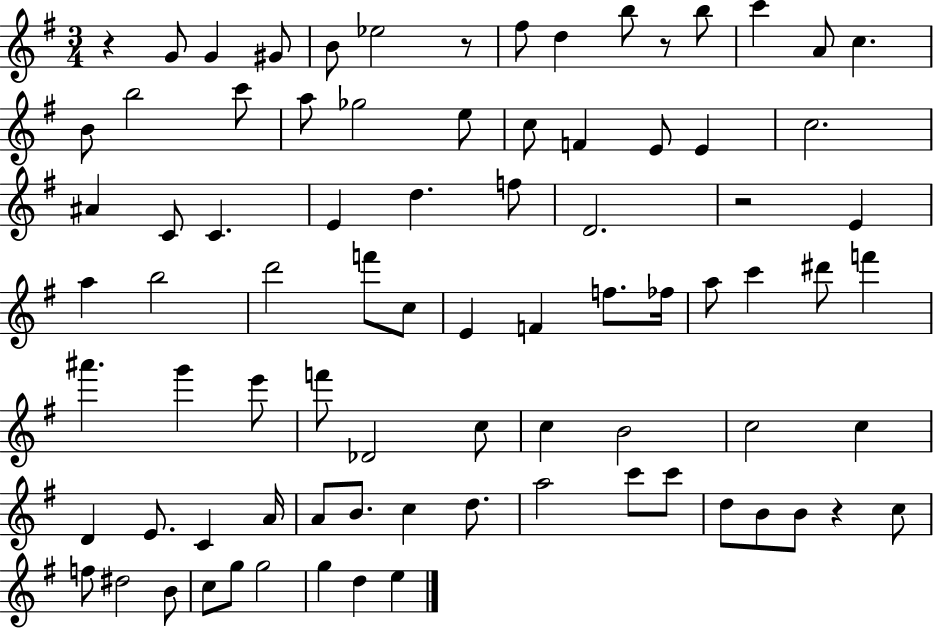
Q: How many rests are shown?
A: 5